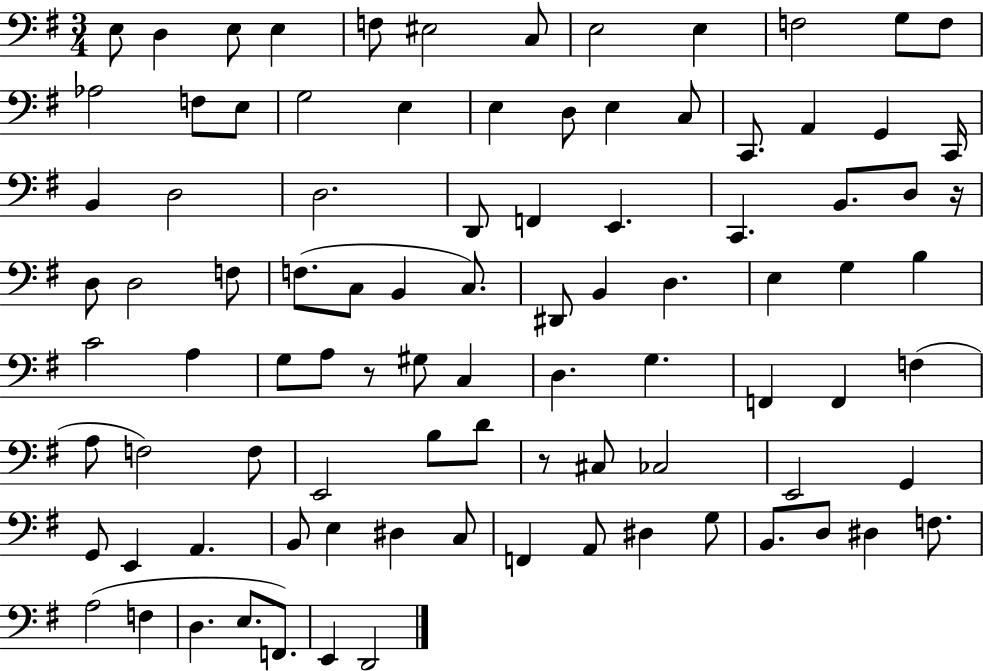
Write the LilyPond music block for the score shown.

{
  \clef bass
  \numericTimeSignature
  \time 3/4
  \key g \major
  e8 d4 e8 e4 | f8 eis2 c8 | e2 e4 | f2 g8 f8 | \break aes2 f8 e8 | g2 e4 | e4 d8 e4 c8 | c,8. a,4 g,4 c,16 | \break b,4 d2 | d2. | d,8 f,4 e,4. | c,4. b,8. d8 r16 | \break d8 d2 f8 | f8.( c8 b,4 c8.) | dis,8 b,4 d4. | e4 g4 b4 | \break c'2 a4 | g8 a8 r8 gis8 c4 | d4. g4. | f,4 f,4 f4( | \break a8 f2) f8 | e,2 b8 d'8 | r8 cis8 ces2 | e,2 g,4 | \break g,8 e,4 a,4. | b,8 e4 dis4 c8 | f,4 a,8 dis4 g8 | b,8. d8 dis4 f8. | \break a2( f4 | d4. e8. f,8.) | e,4 d,2 | \bar "|."
}